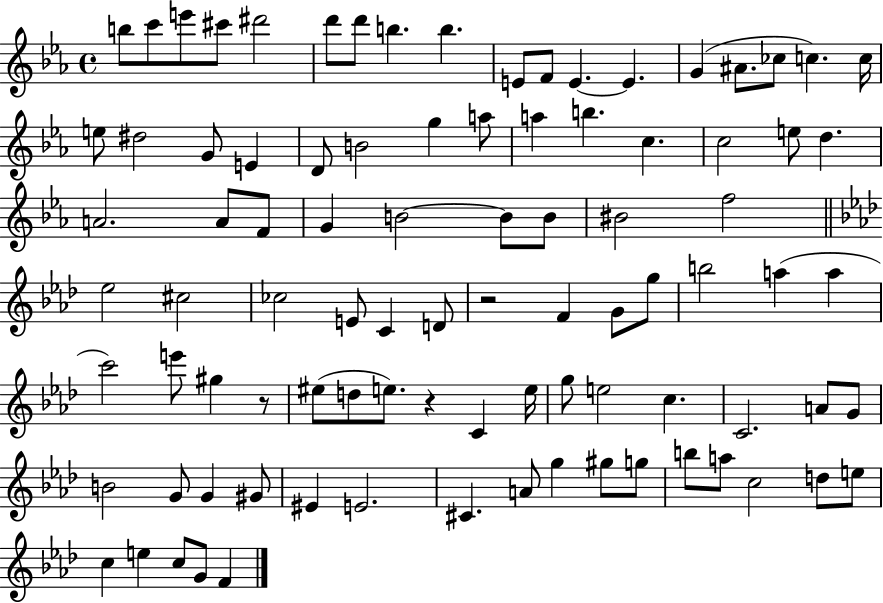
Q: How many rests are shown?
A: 3